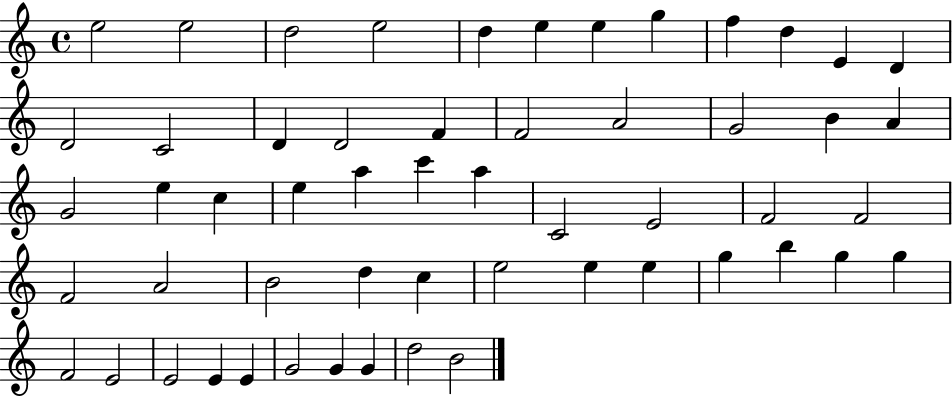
E5/h E5/h D5/h E5/h D5/q E5/q E5/q G5/q F5/q D5/q E4/q D4/q D4/h C4/h D4/q D4/h F4/q F4/h A4/h G4/h B4/q A4/q G4/h E5/q C5/q E5/q A5/q C6/q A5/q C4/h E4/h F4/h F4/h F4/h A4/h B4/h D5/q C5/q E5/h E5/q E5/q G5/q B5/q G5/q G5/q F4/h E4/h E4/h E4/q E4/q G4/h G4/q G4/q D5/h B4/h